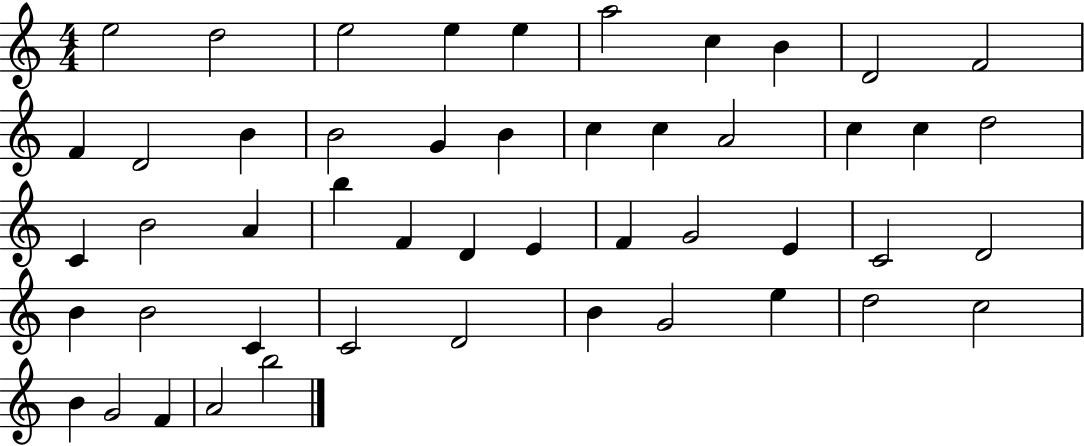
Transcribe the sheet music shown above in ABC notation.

X:1
T:
M:4/4
L:1/8
K:C
e4 d4 | e4 e2 e2 | a4 c2 B2 | D4 F4 |
F2 D4 B2 | B4 G2 B2 | c2 c2 A4 | c2 c2 d4 |
C2 B4 A2 | b2 F2 D2 E2 | F2 G4 E2 | C4 D4 |
B2 B4 C2 | C4 D4 | B2 G4 e2 | d4 c4 |
B2 G4 F2 | A4 b4 |]